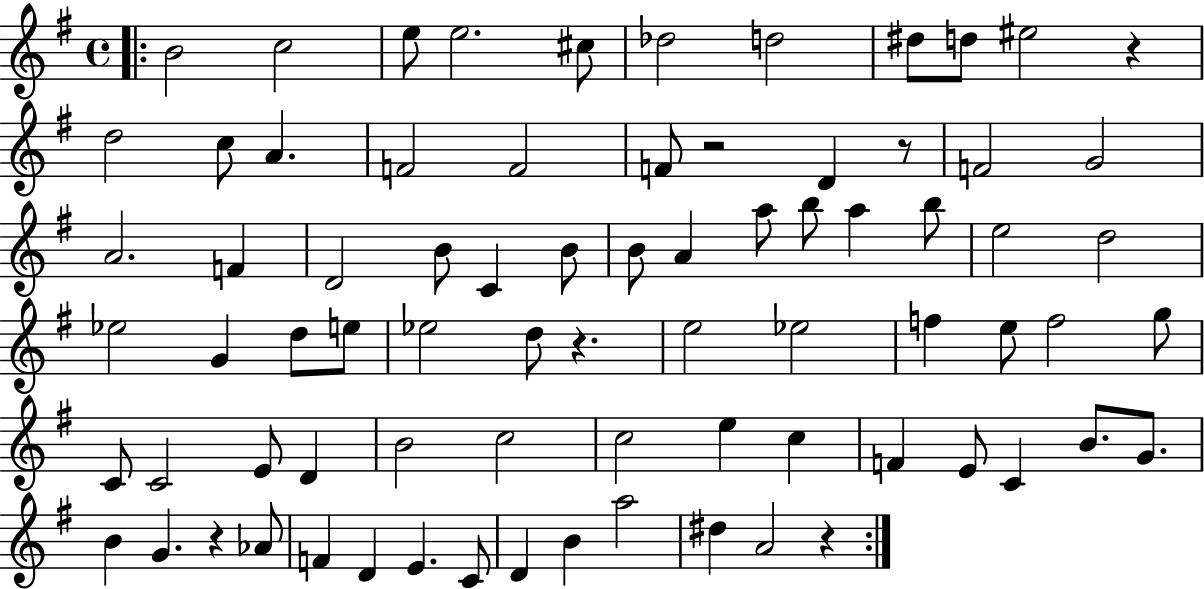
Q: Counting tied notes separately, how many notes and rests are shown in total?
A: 77